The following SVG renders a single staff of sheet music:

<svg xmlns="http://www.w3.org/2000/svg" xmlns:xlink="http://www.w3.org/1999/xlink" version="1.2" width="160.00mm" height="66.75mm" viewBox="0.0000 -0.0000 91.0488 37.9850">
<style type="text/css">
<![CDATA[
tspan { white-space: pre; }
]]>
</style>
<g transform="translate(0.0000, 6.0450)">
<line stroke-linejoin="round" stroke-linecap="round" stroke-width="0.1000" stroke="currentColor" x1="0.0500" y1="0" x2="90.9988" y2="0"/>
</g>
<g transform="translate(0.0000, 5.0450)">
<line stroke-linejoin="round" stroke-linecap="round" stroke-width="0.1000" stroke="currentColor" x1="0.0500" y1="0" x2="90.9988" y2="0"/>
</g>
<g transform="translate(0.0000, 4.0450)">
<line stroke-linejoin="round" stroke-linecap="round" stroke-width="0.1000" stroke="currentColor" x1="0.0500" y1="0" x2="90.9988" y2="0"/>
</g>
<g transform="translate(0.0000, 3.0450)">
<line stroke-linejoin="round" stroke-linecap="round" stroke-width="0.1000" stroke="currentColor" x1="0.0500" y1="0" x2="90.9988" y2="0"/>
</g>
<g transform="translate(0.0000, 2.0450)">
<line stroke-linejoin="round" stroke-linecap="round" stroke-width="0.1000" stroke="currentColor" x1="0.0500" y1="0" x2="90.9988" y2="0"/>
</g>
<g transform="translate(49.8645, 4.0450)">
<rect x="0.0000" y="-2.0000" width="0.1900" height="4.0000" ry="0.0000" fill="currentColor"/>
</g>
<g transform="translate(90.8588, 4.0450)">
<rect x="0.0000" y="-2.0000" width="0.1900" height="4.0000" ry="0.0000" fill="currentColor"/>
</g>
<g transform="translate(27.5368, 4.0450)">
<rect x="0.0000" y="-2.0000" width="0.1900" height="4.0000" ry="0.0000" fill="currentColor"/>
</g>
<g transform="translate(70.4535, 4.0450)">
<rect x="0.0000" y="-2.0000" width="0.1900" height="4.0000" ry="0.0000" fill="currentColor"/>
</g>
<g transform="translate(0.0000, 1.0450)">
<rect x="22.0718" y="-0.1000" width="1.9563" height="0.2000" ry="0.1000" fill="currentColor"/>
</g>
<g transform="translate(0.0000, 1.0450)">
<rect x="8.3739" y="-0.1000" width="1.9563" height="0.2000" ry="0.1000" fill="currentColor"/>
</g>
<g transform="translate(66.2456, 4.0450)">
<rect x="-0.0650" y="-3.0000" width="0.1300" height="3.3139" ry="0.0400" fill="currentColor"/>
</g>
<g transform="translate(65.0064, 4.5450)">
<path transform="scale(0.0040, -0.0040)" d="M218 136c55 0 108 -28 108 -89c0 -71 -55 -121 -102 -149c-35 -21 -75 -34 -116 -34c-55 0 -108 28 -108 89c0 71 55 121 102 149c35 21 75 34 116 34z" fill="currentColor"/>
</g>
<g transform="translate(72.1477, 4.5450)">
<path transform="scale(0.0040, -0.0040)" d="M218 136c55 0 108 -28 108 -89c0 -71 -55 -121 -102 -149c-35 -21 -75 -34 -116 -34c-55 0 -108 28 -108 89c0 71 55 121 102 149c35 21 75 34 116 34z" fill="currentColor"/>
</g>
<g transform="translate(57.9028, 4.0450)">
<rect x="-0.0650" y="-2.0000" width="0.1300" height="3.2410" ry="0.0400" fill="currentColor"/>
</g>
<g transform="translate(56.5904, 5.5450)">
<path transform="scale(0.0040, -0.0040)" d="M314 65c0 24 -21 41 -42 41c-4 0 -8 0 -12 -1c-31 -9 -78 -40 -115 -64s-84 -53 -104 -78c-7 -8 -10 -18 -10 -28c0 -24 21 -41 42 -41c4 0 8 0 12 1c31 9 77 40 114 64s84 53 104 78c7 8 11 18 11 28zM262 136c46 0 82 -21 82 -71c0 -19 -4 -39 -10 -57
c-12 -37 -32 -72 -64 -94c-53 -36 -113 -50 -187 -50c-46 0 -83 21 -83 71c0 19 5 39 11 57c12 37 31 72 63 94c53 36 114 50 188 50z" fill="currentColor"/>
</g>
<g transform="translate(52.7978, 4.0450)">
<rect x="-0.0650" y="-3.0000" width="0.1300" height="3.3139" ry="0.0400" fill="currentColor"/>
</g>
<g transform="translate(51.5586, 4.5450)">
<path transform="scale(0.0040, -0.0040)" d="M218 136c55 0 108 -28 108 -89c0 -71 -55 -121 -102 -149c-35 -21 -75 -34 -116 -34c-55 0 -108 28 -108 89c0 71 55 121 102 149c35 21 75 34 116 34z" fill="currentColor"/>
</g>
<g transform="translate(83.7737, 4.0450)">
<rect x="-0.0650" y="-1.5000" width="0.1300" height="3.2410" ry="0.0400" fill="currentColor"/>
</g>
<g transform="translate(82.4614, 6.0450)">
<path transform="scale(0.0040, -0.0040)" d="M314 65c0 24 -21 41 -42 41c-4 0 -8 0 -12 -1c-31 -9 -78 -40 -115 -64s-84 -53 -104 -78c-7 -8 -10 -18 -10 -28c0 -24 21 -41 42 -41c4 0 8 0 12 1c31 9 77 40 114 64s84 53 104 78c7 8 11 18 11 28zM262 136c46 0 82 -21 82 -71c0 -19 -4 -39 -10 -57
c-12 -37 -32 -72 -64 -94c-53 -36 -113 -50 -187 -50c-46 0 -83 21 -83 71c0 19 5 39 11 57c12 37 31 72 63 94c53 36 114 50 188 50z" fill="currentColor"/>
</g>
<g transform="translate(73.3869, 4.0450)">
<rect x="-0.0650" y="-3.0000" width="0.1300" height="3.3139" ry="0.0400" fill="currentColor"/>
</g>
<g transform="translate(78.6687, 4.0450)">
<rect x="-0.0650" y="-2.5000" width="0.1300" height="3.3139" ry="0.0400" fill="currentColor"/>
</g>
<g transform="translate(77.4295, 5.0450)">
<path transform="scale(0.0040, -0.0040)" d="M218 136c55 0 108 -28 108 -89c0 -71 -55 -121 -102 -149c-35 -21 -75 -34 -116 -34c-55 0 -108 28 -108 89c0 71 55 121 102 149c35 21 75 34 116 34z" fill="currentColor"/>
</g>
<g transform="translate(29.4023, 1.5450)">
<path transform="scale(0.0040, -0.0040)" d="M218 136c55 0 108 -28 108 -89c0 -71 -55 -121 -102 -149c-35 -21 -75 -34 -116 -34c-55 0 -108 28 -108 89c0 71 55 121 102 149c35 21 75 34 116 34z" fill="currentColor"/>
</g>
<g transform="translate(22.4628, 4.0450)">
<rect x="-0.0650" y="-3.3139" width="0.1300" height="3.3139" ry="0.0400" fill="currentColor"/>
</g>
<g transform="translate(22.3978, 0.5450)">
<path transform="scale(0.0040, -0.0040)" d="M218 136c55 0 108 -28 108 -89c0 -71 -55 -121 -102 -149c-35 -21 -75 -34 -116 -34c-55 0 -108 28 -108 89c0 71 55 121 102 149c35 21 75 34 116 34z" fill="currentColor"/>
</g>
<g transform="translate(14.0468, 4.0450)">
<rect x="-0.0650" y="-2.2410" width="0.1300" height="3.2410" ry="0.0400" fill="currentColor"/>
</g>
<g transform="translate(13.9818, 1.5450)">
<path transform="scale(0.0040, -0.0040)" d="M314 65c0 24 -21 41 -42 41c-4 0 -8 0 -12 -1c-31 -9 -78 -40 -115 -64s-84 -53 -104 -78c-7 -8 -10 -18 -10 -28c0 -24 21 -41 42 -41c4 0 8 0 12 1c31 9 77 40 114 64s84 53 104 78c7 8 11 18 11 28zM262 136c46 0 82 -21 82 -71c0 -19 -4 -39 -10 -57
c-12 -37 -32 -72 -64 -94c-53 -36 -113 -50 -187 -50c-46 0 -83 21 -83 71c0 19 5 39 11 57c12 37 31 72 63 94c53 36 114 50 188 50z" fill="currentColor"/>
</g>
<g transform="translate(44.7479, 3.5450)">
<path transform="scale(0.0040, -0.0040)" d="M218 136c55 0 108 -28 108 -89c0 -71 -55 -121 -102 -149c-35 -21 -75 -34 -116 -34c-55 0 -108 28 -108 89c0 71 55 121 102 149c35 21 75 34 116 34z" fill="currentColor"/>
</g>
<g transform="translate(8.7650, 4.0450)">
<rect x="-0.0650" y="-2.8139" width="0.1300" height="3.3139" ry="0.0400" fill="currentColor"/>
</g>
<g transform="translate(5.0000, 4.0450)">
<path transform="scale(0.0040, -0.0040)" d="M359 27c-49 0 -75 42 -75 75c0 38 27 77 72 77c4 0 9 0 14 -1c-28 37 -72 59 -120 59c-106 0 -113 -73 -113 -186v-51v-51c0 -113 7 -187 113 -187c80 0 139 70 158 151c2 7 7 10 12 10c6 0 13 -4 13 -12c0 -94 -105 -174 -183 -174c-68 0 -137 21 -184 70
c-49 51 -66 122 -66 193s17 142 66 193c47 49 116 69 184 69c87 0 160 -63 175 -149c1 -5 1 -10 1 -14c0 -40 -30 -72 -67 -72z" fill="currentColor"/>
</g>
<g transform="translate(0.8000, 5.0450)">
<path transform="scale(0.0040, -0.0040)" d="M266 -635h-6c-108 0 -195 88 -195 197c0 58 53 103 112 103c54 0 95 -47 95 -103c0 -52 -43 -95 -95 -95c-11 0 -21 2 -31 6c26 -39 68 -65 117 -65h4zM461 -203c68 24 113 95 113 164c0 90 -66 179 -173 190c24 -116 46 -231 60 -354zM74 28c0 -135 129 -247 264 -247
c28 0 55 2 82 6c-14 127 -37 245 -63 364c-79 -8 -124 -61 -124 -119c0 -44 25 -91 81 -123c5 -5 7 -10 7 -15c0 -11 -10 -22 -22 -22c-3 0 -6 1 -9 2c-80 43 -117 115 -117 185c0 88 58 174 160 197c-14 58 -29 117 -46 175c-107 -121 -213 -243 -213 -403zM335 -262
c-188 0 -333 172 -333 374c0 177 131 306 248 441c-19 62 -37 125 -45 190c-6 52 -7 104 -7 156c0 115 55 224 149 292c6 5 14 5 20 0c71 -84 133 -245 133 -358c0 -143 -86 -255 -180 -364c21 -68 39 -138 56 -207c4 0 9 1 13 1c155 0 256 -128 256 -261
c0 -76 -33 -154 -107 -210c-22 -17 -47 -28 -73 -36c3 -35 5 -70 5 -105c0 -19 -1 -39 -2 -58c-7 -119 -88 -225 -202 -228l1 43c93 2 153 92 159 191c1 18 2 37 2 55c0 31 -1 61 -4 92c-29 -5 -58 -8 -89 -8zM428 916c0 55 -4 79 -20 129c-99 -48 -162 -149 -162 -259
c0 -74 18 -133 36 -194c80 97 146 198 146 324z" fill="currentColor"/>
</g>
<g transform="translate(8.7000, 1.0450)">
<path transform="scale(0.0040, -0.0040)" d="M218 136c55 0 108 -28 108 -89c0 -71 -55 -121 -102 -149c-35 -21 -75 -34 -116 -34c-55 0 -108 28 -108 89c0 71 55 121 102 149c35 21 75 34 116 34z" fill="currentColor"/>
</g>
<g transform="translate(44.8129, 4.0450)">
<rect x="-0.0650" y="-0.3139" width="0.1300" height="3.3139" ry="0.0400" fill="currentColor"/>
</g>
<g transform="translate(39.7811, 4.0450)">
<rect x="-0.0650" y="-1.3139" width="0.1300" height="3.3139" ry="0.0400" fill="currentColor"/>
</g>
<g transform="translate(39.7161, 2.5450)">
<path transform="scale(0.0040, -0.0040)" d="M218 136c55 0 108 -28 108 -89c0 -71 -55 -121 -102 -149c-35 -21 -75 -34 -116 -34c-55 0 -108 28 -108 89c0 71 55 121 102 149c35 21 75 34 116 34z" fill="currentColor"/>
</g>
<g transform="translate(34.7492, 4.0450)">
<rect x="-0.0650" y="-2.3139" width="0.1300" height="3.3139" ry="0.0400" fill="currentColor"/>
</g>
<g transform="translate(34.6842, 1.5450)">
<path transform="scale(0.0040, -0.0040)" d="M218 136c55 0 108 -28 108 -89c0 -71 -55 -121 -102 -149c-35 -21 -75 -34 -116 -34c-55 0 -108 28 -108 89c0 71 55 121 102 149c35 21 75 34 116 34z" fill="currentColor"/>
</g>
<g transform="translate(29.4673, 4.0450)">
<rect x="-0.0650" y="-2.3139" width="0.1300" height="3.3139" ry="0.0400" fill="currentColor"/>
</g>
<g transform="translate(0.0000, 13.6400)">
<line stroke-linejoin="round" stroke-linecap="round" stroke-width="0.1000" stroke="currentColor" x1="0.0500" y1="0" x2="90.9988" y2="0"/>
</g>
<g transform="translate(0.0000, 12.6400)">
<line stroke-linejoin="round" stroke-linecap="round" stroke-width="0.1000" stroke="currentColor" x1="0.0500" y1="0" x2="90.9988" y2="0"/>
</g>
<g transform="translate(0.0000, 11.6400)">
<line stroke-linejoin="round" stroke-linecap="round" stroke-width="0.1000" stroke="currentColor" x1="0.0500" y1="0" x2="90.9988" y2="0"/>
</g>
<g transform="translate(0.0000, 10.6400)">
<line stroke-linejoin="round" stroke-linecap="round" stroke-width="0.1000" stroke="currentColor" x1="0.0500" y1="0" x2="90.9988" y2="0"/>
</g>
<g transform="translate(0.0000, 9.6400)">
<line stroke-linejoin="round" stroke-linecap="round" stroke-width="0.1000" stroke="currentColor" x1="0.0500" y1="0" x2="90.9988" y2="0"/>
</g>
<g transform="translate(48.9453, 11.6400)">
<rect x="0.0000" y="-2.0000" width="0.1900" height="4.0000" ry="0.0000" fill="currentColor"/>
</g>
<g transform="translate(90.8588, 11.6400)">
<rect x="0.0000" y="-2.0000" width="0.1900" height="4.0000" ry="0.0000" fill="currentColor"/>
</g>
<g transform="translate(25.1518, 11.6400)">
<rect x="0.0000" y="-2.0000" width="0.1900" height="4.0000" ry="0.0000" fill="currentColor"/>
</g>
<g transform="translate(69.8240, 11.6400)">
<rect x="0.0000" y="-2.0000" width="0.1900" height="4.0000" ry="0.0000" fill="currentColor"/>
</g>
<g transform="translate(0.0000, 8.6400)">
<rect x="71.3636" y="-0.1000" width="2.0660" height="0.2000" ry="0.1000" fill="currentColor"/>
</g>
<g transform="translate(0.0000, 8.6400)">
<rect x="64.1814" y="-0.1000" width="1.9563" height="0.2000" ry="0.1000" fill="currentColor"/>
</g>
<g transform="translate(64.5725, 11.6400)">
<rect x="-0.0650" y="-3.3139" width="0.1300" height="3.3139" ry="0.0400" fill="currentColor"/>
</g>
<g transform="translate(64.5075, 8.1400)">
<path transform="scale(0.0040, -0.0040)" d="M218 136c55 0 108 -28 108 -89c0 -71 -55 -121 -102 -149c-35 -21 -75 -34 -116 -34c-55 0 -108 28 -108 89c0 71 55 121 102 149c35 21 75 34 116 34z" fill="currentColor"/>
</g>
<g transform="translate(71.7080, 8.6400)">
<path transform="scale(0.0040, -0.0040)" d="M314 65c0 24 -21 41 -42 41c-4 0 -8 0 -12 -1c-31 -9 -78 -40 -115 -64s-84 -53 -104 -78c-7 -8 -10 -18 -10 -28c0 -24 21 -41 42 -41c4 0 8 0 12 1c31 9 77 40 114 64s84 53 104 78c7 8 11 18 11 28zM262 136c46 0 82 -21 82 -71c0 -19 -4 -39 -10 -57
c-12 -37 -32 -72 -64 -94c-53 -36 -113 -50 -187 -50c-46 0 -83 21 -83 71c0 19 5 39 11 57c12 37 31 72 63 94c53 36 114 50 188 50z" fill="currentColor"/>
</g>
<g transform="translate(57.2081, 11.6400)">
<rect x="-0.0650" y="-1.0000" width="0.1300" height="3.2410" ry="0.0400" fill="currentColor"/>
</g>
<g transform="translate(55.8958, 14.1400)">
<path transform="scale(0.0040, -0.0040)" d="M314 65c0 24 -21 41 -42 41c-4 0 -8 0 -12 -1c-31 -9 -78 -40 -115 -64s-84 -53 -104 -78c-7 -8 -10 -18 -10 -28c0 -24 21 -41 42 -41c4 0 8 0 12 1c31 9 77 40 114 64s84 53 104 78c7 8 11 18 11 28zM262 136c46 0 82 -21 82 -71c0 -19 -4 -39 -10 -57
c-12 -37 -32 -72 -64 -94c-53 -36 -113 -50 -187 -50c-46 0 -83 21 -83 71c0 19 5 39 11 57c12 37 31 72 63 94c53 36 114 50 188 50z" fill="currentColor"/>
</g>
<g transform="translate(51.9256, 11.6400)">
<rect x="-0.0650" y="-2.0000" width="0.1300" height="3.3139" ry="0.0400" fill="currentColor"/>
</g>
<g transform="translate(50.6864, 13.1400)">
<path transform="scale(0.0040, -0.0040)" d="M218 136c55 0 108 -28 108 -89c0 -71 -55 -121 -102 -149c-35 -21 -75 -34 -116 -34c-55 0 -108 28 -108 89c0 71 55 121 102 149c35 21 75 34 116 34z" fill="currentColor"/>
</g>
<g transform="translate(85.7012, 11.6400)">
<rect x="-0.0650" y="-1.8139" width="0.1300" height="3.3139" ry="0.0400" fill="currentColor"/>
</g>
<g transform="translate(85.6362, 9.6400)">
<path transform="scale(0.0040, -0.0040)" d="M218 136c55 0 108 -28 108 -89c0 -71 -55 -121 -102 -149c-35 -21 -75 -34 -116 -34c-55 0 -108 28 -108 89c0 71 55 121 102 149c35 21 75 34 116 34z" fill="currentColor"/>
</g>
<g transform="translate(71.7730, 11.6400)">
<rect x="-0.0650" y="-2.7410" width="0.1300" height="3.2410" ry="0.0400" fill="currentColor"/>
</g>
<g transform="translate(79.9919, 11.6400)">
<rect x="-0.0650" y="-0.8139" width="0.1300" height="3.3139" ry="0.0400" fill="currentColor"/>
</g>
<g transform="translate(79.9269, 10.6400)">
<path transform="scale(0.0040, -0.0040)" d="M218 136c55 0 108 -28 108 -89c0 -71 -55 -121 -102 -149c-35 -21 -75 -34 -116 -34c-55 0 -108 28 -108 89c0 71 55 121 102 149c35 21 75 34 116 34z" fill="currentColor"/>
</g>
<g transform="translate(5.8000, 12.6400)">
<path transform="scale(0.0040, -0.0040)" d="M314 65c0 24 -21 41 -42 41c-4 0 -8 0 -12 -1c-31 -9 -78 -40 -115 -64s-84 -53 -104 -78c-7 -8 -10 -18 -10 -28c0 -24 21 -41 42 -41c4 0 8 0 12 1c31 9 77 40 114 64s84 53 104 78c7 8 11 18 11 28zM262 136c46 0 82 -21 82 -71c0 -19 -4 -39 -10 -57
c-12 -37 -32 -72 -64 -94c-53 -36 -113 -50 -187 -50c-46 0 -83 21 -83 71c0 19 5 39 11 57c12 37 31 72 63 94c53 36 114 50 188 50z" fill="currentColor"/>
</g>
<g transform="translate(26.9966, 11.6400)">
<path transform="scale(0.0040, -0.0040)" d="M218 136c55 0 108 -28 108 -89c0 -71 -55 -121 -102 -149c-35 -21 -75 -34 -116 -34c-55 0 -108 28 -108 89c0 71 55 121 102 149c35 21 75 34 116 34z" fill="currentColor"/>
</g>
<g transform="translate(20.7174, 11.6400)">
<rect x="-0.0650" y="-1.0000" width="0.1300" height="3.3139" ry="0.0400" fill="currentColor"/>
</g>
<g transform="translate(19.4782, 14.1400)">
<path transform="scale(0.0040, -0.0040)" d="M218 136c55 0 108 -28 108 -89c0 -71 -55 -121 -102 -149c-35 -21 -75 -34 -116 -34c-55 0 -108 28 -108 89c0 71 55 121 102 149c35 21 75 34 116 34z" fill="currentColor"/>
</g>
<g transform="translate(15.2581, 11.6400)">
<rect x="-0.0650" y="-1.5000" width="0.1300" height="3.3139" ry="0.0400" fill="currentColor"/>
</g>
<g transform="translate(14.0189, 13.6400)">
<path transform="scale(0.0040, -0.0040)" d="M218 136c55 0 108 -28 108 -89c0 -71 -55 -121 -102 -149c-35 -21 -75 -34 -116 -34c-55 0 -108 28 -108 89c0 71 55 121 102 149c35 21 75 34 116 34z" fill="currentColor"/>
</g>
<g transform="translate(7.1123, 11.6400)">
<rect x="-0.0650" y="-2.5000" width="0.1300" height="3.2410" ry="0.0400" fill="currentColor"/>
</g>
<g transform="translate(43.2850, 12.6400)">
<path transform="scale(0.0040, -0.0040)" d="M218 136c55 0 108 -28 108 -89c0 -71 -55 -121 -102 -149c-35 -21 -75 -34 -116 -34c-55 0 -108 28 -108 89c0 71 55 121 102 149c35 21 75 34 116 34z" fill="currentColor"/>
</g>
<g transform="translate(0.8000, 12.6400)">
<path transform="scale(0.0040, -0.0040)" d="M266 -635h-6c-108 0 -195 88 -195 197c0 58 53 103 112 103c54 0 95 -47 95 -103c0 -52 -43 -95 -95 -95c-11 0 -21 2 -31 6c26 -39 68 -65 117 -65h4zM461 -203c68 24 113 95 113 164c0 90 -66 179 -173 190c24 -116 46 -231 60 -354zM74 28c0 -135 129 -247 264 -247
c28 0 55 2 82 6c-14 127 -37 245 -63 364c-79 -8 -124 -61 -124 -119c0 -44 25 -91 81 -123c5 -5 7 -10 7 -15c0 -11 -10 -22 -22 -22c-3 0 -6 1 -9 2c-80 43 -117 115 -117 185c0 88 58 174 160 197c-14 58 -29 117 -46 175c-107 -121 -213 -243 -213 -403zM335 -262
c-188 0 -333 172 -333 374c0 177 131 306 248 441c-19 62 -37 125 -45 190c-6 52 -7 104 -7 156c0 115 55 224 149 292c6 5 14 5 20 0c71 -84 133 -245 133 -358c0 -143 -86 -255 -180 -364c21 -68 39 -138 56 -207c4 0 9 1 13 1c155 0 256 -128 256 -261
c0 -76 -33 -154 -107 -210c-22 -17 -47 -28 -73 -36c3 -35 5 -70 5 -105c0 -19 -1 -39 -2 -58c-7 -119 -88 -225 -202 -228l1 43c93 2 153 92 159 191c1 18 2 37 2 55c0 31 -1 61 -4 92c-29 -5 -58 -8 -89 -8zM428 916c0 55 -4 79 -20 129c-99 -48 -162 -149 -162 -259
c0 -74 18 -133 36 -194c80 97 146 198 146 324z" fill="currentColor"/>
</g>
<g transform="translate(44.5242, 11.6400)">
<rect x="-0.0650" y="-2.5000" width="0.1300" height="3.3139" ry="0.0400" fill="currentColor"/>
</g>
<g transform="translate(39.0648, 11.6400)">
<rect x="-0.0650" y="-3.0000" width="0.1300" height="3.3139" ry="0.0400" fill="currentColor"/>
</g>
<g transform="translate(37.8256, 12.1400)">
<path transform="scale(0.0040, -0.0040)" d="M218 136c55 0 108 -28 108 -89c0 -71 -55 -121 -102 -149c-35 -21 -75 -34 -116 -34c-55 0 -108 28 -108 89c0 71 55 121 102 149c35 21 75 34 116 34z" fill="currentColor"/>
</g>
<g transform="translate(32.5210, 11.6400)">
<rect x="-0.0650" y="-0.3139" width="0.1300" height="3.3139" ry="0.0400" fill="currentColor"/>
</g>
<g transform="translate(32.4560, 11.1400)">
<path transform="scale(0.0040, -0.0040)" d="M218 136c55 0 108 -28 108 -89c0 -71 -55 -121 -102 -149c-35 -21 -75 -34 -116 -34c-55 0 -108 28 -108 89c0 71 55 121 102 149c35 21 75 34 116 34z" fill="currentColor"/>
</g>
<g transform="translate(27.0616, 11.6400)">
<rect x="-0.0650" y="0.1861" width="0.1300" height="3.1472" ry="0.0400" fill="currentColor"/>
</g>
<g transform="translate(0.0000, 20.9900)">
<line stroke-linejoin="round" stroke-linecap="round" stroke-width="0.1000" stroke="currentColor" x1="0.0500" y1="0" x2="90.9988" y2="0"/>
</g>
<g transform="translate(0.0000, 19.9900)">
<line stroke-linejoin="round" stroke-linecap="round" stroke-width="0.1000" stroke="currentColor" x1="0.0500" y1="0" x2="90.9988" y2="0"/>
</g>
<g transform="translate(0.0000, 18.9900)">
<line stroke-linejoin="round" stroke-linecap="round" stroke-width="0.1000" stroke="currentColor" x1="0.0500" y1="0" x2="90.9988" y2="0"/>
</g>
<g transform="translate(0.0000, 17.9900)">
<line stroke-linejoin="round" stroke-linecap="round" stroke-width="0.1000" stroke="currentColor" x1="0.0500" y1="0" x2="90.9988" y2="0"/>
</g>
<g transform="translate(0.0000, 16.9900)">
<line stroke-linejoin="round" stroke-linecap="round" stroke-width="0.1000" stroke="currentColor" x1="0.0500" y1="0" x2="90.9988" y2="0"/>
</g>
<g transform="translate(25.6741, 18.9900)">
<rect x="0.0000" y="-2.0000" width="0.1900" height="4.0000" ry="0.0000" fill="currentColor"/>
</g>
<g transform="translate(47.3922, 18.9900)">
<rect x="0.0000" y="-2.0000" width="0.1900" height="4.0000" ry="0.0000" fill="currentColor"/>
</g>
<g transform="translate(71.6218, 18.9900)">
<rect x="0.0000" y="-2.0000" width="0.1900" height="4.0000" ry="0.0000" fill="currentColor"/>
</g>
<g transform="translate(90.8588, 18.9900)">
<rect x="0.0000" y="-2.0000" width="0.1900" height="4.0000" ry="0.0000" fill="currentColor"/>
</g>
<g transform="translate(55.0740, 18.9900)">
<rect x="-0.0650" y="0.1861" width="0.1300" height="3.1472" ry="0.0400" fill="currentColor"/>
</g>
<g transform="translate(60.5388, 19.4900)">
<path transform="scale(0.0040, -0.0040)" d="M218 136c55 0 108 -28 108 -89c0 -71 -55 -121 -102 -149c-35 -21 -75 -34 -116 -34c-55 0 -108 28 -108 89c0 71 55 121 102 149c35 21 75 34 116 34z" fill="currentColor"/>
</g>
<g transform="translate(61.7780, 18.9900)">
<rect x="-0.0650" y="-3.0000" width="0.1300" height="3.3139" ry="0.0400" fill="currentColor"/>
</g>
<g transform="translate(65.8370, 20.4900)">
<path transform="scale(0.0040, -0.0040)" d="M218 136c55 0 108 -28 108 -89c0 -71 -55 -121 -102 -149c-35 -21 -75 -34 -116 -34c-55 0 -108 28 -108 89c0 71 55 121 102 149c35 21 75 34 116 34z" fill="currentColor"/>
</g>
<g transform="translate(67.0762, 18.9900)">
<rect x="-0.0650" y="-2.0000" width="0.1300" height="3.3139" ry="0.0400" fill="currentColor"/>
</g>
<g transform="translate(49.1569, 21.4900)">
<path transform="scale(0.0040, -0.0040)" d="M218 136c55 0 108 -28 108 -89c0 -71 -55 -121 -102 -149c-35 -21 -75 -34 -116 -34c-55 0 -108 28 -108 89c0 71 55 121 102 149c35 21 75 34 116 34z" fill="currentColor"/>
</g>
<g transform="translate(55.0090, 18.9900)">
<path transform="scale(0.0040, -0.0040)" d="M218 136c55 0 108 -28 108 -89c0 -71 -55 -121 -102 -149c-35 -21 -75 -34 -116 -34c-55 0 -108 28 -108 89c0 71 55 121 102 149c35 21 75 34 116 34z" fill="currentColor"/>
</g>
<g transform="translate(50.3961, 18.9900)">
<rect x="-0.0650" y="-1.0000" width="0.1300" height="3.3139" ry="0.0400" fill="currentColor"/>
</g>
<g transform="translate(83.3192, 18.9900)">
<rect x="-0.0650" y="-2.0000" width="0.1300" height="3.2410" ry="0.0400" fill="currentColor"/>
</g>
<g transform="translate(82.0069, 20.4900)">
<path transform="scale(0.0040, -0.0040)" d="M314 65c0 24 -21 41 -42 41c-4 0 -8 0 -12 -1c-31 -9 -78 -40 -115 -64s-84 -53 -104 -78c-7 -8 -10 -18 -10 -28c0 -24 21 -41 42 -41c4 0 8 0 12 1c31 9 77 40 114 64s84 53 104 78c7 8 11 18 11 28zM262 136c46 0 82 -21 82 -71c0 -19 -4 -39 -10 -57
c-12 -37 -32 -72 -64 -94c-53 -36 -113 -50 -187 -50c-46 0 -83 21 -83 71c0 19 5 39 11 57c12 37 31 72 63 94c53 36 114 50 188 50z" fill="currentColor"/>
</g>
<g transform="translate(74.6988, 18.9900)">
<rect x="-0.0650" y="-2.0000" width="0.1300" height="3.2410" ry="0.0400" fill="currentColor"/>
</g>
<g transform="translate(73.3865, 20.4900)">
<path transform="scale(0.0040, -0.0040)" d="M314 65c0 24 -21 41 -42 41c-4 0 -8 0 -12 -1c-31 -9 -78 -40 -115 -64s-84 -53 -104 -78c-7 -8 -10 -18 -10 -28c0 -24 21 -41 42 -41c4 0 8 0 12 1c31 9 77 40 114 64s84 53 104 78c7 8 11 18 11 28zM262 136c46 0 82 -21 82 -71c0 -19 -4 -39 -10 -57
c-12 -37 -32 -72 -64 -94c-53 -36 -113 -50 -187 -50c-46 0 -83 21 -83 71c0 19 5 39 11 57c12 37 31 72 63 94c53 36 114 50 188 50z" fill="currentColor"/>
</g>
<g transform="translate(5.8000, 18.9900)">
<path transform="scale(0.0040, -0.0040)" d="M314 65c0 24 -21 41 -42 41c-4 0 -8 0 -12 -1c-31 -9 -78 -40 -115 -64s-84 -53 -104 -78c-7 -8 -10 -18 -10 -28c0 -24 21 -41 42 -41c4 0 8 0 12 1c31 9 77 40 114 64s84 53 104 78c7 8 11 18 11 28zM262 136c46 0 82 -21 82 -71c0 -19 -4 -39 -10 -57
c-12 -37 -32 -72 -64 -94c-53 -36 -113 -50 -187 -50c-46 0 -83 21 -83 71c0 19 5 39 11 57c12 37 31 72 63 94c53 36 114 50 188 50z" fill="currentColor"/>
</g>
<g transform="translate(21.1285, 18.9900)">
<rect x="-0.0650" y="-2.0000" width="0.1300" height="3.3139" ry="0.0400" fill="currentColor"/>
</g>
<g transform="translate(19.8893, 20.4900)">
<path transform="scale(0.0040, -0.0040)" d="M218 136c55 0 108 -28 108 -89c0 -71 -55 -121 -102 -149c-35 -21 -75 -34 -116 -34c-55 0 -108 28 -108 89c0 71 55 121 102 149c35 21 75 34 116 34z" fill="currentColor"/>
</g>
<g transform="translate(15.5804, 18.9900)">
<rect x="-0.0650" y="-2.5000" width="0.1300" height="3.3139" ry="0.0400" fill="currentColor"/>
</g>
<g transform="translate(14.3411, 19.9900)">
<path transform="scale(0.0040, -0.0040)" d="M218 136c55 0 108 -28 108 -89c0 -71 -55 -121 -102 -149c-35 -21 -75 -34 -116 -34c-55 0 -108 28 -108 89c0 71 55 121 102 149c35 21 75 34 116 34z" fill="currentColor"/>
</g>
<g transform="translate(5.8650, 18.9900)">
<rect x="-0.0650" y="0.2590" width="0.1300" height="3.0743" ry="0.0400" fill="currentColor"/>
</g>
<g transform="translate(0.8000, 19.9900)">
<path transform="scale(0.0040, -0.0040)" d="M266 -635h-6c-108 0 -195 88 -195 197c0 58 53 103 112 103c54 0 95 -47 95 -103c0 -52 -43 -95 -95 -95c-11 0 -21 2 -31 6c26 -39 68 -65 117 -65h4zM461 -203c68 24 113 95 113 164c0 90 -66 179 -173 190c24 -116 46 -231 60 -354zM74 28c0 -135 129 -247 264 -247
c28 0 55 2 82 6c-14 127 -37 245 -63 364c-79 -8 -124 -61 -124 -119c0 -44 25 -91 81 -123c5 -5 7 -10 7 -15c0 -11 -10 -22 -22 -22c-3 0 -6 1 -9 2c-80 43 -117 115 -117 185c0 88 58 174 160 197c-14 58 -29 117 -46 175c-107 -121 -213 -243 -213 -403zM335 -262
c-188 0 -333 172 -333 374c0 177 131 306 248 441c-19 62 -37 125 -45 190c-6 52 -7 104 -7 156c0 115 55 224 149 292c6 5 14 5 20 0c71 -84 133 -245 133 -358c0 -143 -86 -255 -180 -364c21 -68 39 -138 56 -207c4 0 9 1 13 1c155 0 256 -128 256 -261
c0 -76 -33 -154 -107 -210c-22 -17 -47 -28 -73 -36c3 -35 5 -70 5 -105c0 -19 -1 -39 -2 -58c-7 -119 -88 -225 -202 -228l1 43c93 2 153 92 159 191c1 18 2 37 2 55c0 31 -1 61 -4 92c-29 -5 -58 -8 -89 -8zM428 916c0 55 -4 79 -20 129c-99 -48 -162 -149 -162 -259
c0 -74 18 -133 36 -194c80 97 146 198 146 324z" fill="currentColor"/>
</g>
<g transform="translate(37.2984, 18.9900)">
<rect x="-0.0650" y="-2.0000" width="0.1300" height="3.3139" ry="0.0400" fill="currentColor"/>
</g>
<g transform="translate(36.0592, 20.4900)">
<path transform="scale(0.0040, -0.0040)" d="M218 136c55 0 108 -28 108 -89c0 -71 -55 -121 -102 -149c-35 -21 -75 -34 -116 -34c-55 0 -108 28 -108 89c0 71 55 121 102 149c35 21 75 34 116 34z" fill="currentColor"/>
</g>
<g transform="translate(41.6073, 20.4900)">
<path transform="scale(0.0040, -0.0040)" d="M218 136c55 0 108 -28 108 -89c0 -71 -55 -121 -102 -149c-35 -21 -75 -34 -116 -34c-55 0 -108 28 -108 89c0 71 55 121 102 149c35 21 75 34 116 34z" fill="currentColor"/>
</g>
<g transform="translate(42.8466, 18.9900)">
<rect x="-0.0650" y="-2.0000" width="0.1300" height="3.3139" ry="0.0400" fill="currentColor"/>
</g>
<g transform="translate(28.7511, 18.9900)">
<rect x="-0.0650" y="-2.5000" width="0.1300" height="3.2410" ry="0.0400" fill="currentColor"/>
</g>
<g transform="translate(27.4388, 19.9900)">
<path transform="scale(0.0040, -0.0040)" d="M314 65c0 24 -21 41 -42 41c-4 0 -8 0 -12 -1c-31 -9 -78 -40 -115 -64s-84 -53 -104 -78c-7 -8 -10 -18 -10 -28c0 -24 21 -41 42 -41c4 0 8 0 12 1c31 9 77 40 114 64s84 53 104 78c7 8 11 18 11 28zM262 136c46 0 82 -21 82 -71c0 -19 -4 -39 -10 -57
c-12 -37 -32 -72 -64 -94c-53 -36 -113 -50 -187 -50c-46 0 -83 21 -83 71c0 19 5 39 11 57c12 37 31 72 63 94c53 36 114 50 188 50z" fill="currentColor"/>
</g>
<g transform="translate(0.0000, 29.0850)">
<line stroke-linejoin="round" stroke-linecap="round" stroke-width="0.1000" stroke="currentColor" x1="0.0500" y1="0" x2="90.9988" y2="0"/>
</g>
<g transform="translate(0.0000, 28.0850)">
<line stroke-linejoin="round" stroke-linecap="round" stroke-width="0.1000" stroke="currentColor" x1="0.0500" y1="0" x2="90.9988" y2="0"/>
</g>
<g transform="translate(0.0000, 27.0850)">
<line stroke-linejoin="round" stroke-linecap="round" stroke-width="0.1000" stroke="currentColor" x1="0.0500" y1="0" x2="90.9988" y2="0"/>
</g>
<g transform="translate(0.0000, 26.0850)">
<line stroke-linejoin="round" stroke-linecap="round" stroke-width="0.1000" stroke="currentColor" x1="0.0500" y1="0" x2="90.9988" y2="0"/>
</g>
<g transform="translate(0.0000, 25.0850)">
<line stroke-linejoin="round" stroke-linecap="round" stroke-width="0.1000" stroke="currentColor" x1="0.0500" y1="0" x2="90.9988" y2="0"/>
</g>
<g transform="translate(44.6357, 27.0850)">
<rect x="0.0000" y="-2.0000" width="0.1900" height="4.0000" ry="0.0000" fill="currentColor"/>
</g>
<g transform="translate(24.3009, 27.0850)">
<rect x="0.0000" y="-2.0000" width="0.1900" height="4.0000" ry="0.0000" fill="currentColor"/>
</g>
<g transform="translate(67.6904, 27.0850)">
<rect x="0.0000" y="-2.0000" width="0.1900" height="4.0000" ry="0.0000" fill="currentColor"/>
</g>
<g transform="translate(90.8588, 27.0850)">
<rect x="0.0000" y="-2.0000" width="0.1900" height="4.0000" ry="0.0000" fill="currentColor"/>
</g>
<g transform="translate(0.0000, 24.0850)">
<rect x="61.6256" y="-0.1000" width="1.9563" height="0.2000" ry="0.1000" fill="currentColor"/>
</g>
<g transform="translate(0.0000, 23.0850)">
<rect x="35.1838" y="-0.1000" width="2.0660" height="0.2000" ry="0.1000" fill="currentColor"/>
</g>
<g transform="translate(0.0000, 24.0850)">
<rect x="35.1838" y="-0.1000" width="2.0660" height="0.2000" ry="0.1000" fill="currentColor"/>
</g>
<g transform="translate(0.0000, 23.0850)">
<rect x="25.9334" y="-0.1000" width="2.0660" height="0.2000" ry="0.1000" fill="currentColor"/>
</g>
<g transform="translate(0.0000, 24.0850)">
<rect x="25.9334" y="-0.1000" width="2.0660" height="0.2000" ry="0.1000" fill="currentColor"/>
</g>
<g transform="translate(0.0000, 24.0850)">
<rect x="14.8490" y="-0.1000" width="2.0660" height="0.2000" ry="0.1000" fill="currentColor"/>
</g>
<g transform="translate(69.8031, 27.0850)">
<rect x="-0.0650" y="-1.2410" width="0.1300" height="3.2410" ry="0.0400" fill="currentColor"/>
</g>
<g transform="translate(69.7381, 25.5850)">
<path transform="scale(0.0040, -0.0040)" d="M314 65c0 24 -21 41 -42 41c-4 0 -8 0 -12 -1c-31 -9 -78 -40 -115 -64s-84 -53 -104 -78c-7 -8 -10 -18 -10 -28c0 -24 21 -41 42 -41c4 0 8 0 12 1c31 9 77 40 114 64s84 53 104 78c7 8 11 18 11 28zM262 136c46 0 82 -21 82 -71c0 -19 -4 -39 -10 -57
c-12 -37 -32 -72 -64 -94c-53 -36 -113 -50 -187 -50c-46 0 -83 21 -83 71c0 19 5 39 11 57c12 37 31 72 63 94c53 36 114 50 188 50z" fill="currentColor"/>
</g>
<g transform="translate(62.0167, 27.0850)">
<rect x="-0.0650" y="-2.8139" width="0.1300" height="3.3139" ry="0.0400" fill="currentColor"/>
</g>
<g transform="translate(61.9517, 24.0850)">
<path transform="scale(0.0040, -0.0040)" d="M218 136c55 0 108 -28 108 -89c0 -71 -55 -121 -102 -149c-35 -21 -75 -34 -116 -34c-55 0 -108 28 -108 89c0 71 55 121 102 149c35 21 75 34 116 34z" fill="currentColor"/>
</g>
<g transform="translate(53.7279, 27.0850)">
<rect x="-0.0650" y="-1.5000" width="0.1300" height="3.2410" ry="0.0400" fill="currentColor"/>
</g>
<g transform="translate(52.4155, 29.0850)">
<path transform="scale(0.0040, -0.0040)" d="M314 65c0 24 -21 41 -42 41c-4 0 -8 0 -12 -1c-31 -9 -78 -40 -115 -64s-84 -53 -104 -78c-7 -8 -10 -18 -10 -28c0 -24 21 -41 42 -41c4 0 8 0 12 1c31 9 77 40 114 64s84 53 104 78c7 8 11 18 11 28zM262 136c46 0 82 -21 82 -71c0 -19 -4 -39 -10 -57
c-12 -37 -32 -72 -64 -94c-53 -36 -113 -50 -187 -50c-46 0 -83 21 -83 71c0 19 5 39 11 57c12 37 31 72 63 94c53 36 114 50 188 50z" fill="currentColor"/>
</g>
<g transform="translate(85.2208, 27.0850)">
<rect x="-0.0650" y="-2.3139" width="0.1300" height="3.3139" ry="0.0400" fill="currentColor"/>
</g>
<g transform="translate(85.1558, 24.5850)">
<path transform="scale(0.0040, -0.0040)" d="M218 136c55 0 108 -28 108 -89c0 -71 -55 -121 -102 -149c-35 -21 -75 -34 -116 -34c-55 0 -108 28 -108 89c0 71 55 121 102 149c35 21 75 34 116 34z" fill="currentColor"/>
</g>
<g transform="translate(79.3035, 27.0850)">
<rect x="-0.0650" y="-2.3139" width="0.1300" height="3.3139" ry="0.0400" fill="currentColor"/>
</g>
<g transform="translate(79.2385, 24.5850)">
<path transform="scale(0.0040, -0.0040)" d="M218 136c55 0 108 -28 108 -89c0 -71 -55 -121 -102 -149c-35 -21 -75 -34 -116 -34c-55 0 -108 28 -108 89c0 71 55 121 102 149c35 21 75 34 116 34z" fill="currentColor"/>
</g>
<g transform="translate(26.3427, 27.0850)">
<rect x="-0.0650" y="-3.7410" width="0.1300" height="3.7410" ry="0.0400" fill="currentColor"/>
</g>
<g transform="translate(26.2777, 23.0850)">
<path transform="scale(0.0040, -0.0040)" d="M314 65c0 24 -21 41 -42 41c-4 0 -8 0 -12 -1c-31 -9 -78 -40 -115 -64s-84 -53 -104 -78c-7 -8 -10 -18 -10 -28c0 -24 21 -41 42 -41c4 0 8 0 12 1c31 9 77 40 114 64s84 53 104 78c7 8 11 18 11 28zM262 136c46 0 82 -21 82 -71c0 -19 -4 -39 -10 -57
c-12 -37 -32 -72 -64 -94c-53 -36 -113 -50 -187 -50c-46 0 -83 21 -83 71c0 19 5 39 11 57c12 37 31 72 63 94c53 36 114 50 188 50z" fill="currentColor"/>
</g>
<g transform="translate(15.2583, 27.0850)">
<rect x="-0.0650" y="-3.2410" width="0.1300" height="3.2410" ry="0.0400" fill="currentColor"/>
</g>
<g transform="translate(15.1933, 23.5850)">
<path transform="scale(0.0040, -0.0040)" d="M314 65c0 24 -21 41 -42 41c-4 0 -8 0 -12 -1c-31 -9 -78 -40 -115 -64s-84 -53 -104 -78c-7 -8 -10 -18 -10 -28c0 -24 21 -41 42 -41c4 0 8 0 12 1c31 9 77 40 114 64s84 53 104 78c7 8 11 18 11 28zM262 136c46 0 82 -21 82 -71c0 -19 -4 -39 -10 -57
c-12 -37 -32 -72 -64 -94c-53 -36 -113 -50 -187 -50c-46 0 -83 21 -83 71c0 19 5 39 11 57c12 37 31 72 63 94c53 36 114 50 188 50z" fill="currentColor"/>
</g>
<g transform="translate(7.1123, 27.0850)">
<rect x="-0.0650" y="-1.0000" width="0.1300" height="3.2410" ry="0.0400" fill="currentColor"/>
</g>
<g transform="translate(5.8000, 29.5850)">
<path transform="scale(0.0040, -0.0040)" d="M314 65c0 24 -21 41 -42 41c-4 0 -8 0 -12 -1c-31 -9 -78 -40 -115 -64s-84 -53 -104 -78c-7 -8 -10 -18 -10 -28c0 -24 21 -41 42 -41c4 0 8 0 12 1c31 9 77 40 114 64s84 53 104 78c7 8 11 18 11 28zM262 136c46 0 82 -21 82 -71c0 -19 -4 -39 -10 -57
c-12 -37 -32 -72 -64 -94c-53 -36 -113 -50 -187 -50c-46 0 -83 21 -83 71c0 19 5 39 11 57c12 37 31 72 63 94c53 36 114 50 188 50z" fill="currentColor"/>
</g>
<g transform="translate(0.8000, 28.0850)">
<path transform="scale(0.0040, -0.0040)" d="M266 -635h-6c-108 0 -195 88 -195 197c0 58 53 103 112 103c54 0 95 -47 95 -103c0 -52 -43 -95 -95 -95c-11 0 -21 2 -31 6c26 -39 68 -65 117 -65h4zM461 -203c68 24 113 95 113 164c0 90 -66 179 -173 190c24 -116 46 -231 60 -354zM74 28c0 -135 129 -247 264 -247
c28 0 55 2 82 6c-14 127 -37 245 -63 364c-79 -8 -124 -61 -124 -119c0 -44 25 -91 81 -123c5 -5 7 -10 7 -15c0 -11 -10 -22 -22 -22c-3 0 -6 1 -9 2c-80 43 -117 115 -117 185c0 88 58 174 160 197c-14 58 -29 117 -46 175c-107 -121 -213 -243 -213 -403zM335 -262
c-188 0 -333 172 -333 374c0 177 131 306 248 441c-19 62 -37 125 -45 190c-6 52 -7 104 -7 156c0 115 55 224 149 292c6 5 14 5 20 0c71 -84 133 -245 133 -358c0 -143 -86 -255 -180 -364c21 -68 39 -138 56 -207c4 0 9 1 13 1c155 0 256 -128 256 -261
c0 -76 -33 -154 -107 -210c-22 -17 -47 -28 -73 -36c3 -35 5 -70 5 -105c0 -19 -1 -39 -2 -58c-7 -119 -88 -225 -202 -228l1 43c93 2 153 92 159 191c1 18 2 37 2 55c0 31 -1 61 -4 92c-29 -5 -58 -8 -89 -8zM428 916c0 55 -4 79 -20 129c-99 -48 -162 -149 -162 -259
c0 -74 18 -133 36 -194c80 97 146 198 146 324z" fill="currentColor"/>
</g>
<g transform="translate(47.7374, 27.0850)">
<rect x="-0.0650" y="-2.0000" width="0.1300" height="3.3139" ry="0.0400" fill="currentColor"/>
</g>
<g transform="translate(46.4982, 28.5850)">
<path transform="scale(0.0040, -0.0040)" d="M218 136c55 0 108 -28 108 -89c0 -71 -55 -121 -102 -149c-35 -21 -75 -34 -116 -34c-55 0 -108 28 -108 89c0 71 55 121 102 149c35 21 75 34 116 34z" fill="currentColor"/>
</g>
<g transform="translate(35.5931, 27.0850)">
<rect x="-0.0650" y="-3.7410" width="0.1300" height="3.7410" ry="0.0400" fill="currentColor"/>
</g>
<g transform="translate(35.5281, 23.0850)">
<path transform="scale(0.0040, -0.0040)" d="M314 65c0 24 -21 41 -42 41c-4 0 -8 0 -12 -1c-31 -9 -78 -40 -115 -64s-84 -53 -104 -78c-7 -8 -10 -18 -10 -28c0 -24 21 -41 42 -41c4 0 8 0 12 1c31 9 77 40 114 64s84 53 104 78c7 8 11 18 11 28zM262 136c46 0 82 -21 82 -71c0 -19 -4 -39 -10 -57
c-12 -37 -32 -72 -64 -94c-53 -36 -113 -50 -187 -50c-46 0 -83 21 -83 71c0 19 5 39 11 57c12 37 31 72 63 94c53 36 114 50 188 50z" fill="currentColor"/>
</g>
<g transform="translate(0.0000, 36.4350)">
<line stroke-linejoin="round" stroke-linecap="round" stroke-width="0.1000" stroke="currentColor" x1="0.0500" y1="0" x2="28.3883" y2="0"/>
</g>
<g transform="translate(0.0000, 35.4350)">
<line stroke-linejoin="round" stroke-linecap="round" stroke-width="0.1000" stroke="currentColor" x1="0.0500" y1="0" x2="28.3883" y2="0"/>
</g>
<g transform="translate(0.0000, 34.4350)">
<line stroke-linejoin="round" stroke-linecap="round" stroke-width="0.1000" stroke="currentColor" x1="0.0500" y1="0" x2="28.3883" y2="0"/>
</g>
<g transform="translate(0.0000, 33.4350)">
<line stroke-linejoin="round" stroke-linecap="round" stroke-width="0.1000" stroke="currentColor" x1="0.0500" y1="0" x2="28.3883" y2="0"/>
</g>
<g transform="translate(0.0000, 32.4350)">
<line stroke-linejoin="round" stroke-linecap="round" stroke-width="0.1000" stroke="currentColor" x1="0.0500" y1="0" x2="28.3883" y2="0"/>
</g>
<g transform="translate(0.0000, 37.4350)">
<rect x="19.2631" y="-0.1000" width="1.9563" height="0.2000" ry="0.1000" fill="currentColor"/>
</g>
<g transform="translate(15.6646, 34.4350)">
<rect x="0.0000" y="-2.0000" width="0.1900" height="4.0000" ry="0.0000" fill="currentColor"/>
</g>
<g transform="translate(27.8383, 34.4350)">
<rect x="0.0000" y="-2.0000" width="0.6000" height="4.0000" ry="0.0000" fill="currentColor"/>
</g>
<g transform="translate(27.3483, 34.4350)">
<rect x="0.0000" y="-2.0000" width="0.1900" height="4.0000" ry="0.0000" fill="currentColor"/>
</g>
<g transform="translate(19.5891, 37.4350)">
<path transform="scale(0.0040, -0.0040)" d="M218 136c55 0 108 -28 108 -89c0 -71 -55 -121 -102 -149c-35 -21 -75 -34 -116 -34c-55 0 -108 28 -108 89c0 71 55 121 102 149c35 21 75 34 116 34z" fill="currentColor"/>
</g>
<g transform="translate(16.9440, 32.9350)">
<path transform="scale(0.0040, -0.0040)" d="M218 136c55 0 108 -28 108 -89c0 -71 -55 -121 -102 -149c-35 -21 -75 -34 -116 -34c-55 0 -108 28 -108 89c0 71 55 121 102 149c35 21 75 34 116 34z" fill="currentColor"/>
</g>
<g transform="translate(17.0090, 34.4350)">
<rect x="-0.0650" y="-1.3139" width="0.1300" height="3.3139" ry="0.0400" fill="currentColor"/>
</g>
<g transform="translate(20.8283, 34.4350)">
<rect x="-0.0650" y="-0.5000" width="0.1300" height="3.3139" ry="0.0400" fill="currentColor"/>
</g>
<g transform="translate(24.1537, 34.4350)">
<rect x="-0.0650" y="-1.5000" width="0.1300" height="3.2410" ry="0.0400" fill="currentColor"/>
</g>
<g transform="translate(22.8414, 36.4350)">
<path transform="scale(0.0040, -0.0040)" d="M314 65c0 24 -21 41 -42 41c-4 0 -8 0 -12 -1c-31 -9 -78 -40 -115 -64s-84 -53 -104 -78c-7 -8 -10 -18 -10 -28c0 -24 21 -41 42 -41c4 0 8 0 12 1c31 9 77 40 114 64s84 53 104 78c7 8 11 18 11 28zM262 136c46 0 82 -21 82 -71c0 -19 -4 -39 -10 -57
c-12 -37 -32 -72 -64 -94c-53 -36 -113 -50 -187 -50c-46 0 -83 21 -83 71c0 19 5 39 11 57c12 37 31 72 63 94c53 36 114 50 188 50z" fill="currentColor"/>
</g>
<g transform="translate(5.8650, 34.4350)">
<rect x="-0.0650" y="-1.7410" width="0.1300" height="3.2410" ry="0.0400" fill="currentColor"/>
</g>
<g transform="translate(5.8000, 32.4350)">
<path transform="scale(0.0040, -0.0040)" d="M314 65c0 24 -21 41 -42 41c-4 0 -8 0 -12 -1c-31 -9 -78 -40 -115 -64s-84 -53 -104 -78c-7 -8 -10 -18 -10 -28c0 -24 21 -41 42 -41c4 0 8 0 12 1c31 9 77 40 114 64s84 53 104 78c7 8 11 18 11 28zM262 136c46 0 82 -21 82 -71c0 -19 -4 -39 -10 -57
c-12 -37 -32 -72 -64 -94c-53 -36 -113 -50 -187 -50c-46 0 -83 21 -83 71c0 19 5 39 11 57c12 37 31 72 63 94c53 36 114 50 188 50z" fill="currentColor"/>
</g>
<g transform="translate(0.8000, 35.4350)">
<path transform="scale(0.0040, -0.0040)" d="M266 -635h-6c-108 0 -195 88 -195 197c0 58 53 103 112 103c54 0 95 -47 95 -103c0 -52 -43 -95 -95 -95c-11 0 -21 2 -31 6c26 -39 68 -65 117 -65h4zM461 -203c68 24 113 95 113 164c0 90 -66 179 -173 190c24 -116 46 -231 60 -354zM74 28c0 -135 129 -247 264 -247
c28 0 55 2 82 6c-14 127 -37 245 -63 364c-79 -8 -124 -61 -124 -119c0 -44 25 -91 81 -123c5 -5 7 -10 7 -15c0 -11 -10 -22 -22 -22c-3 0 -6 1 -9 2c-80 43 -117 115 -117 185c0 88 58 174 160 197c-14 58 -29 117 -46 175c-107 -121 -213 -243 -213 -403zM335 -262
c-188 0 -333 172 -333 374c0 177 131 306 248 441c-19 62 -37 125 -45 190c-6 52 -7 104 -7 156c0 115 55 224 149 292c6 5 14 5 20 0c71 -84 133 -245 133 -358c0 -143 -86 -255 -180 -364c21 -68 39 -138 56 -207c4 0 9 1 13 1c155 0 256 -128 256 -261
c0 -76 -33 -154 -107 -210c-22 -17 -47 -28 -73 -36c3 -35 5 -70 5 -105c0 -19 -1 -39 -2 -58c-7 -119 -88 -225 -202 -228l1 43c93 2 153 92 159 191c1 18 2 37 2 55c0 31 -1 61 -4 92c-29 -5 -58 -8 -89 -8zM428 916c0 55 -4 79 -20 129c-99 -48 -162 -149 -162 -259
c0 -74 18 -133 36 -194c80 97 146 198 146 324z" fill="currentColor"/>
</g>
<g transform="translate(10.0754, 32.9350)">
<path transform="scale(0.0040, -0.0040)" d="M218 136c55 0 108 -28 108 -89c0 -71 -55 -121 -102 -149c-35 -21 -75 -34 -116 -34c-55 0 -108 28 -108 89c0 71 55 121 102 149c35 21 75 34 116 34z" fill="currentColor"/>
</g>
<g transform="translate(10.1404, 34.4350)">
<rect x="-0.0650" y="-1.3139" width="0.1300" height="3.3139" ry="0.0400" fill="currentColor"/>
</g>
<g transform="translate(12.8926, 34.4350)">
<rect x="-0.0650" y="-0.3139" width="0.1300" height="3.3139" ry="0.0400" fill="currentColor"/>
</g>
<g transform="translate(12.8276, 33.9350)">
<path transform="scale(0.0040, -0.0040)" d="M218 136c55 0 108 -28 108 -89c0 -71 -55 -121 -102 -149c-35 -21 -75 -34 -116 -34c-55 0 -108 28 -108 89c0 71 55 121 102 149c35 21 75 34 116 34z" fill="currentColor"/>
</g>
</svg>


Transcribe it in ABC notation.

X:1
T:
M:C
L:1/8
K:C
a2 g4 b2 | g2 g2 e2 c2 | A2 F4 A2 | A2 G2 E4 |
G4 E2 D2 | B2 c2 A2 G2 | F2 D4 b2 | a4 d2 f2 |
B4 G2 F2 | G4 F2 F2 | D2 B2 A2 F2 | F4 F4 |
D4 b4 | c'4 c'4 | F2 E4 a2 | e4 g2 g2 |
f4 e2 c2 | e2 C2 E4 |]